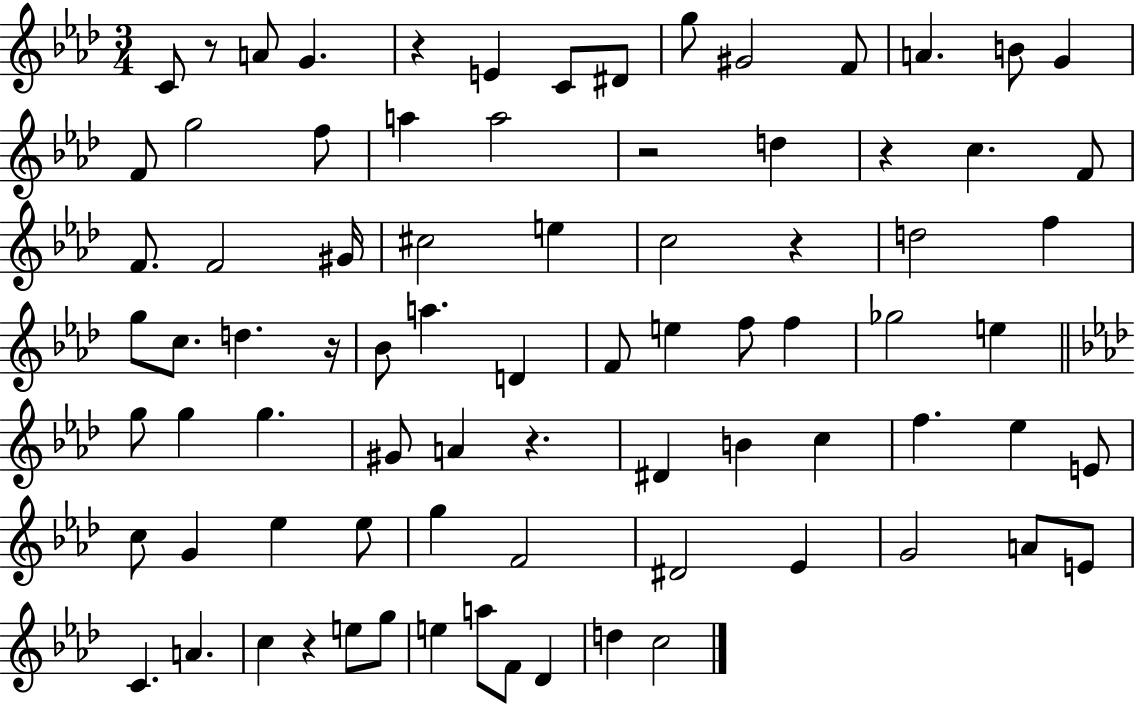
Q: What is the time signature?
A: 3/4